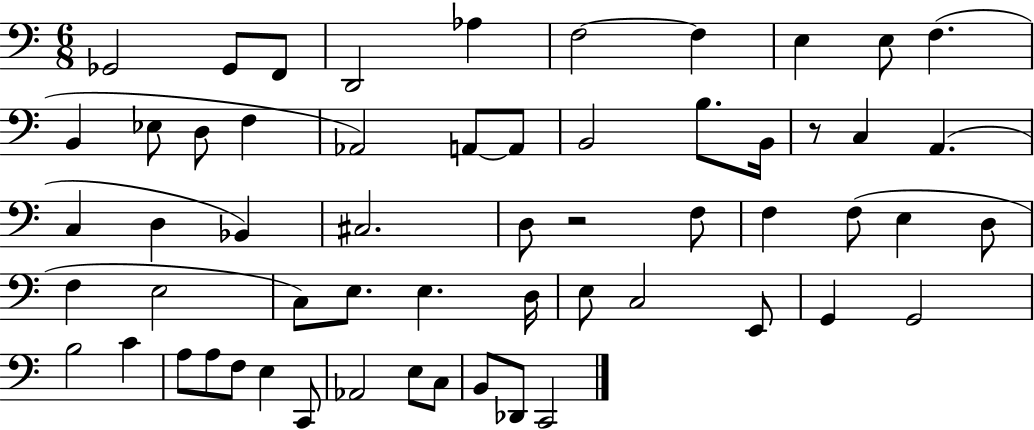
Gb2/h Gb2/e F2/e D2/h Ab3/q F3/h F3/q E3/q E3/e F3/q. B2/q Eb3/e D3/e F3/q Ab2/h A2/e A2/e B2/h B3/e. B2/s R/e C3/q A2/q. C3/q D3/q Bb2/q C#3/h. D3/e R/h F3/e F3/q F3/e E3/q D3/e F3/q E3/h C3/e E3/e. E3/q. D3/s E3/e C3/h E2/e G2/q G2/h B3/h C4/q A3/e A3/e F3/e E3/q C2/e Ab2/h E3/e C3/e B2/e Db2/e C2/h